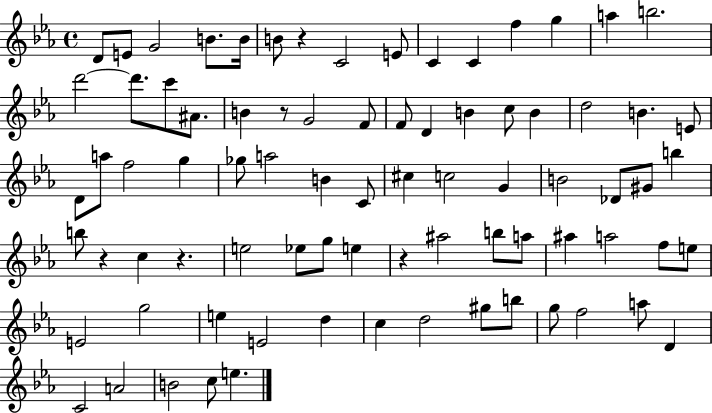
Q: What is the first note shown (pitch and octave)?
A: D4